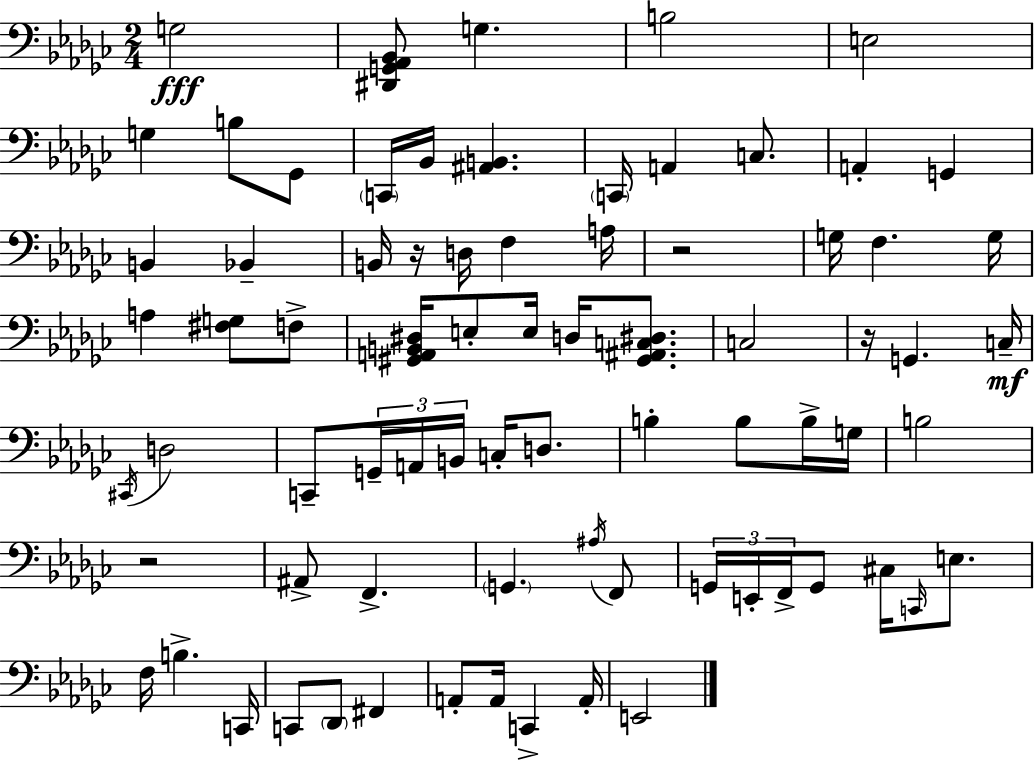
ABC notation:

X:1
T:
M:2/4
L:1/8
K:Ebm clef=bass
!fff!=G,4 | [^D,,=G,,A,,B,,] =G,3 | =B,4 | =E,4 |
=G,2 =B, _G,, | =C,,/2 B,,/2 [^A,,=B,,]3 | =C,,/2 =A,,2 =C,3/2 | .=A,,2 =G,,2 |
=B,,2 !tenuto!_B,,2 | =B,,/2 z/2 =D,/2 F,2 =A,/2 | z4 | =G,/2 F,3 =G,/2 |
=A,2 [^F,=G,] !accent!=F, | [^G,,=A,,=B,,^D,]/2 .=E, =E,/2 =D,/2 [^G,,^A,,=C,^D,]3/2 | =C,4 | z/2 =G,,3 !mf!!tenuto!=C,/2 |
{/^C,,/2} =D,4 | !tenuto!=C,, (3!tenuto!=G,,/2 =A,,/2 =B,,/2 .=C,/2 =D,3/2 | .=B,2 =B, !accent!=B,/2 =G,/2 | =B,4 |
z4 | !accent!^A,, !accent!F,,3 | =G,,3 {/^A,/2} F,, | (3=G,,/2 .=E,,/2 !accent!F,,/2 =G,, ^C,/2 {=C,,/2} =E,3/2 |
F,/2 !accent!=B,3 =C,,/2 | =C,, D,, ^F,,2 | .=A,, =A,,/2 !accent!=C,,2 .=A,,/2 | =E,,4 |]